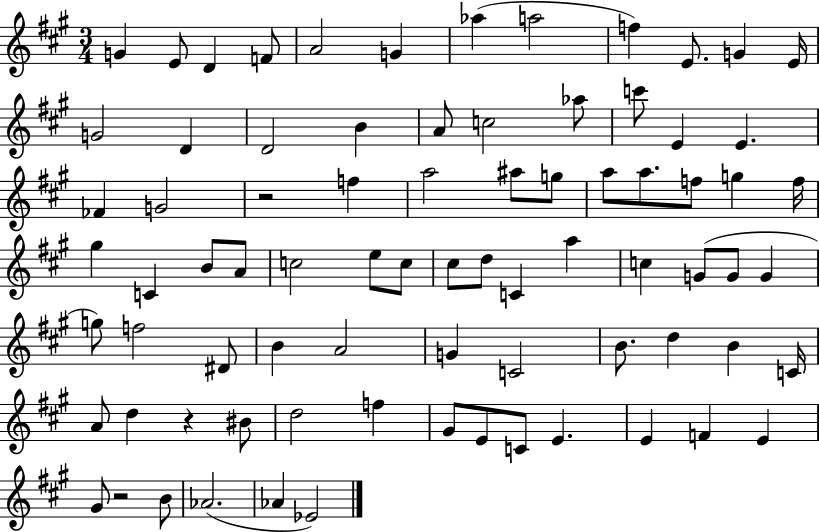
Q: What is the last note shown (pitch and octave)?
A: Eb4